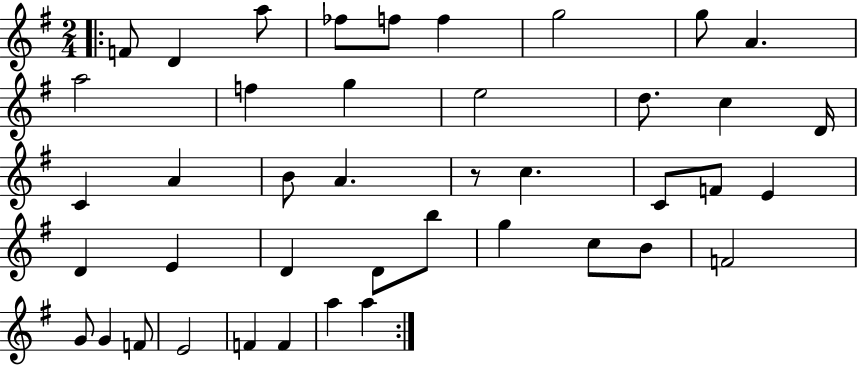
X:1
T:
M:2/4
L:1/8
K:G
|: =F D2 a | _f =f =f2 | g4 | g A3 |
a4 | =f2 g2 | e4 | d3/2 c2 D/2 |
C2 A2 | B A3 | z c3 | C =F E2 |
D2 E2 | D2 D b | g2 c B | =F4 |
G G2 =F | E4 | =F2 =F2 | a2 a2 :|